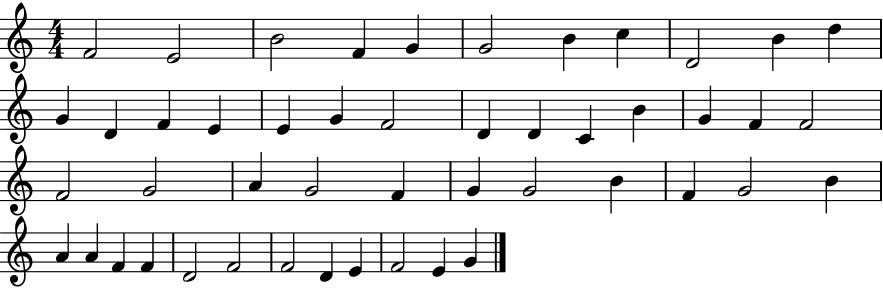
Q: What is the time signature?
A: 4/4